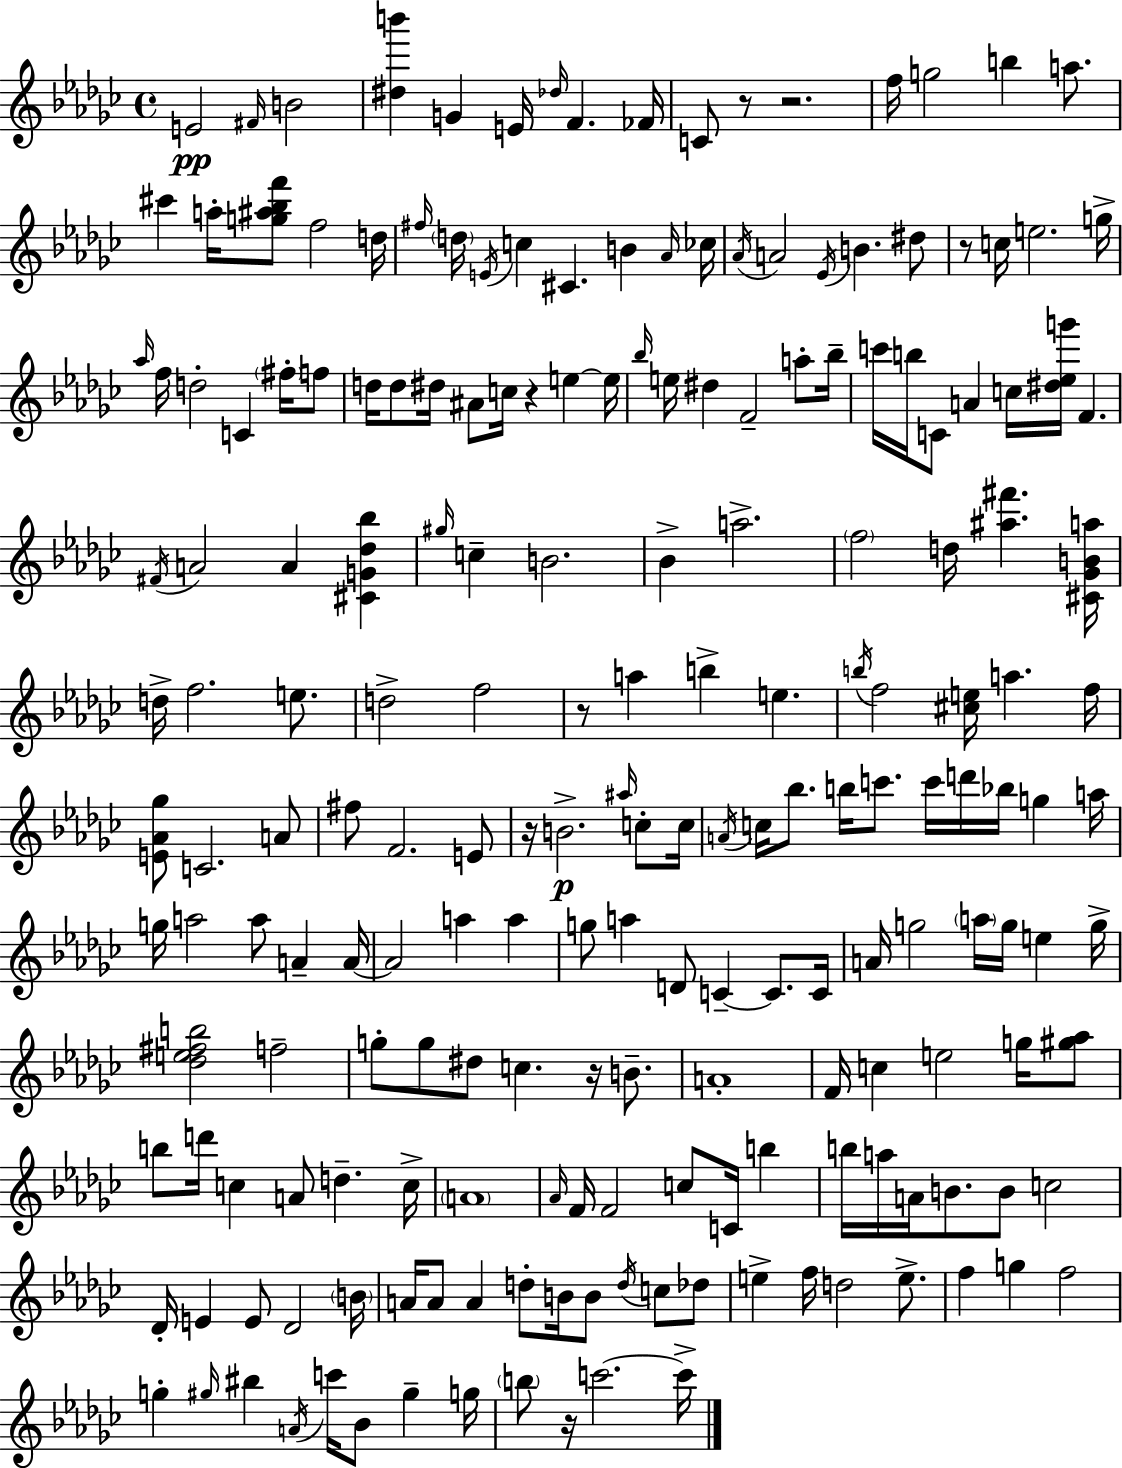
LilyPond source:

{
  \clef treble
  \time 4/4
  \defaultTimeSignature
  \key ees \minor
  e'2\pp \grace { fis'16 } b'2 | <dis'' b'''>4 g'4 e'16 \grace { des''16 } f'4. fes'16 | c'8 r8 r2. | f''16 g''2 b''4 a''8. | \break cis'''4 a''16-. <g'' ais'' bes'' f'''>8 f''2 d''16 | \grace { fis''16 } \parenthesize d''16 \acciaccatura { e'16 } c''4 cis'4. b'4 \grace { aes'16 } ces''16 | \acciaccatura { aes'16 } a'2 \acciaccatura { ees'16 } b'4. dis''8 | r8 c''16 e''2. g''16-> | \break \grace { aes''16 } f''16 d''2-. c'4 \parenthesize fis''16-. f''8 | d''16 d''8 dis''16 ais'8 c''16 r4 e''4~ e''16 | \grace { bes''16 } e''16 dis''4 f'2-- a''8-. bes''16-- | c'''16 b''16 c'8 a'4 c''16 <dis'' ees'' g'''>16 f'4. | \break \acciaccatura { fis'16 } a'2 a'4 <cis' g' des'' bes''>4 | \grace { gis''16 } c''4-- b'2. | bes'4-> a''2.-> | \parenthesize f''2 d''16 <ais'' fis'''>4. <cis' ges' b' a''>16 | \break d''16-> f''2. e''8. | d''2-> f''2 | r8 a''4 b''4-> e''4. | \acciaccatura { b''16 } f''2 <cis'' e''>16 a''4. f''16 | \break <e' aes' ges''>8 c'2. a'8 | fis''8 f'2. e'8 | r16 b'2.->\p \grace { ais''16 } c''8-. c''16 | \acciaccatura { a'16 } c''16 bes''8. b''16 c'''8. c'''16 d'''16 bes''16 g''4 a''16 | \break g''16 a''2 a''8 a'4-- a'16~ | a'2 a''4 a''4 | g''8 a''4 d'8 c'4--~ c'8. c'16 | a'16 g''2 \parenthesize a''16 g''16 e''4 g''16-> | \break <des'' e'' fis'' b''>2 f''2-- | g''8-. g''8 dis''8 c''4. r16 b'8.-- | a'1-. | f'16 c''4 e''2 g''16 <gis'' aes''>8 | \break b''8 d'''16 c''4 a'8 d''4.-- c''16-> | \parenthesize a'1 | \grace { aes'16 } f'16 f'2 c''8 c'16 b''4 | b''16 a''16 a'16 b'8. b'8 c''2 | \break des'16-. e'4 e'8 des'2 \parenthesize b'16 | a'16 a'8 a'4 d''8-. b'16 b'8 \acciaccatura { d''16 } c''8 des''8 | e''4-> f''16 d''2 e''8.-> | f''4 g''4 f''2 | \break g''4-. \grace { gis''16 } bis''4 \acciaccatura { a'16 } c'''16 bes'8 gis''4-- g''16 | \parenthesize b''8 r16 c'''2.~ c'''16-> | \bar "|."
}